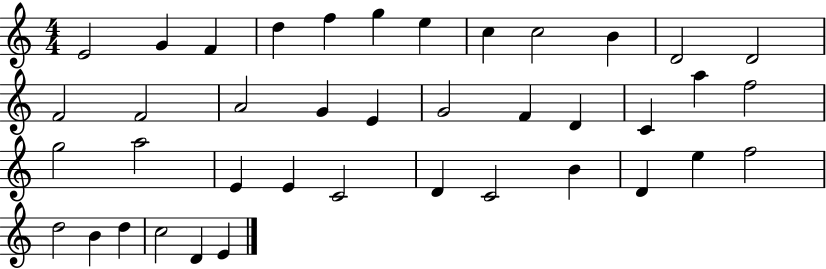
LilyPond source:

{
  \clef treble
  \numericTimeSignature
  \time 4/4
  \key c \major
  e'2 g'4 f'4 | d''4 f''4 g''4 e''4 | c''4 c''2 b'4 | d'2 d'2 | \break f'2 f'2 | a'2 g'4 e'4 | g'2 f'4 d'4 | c'4 a''4 f''2 | \break g''2 a''2 | e'4 e'4 c'2 | d'4 c'2 b'4 | d'4 e''4 f''2 | \break d''2 b'4 d''4 | c''2 d'4 e'4 | \bar "|."
}